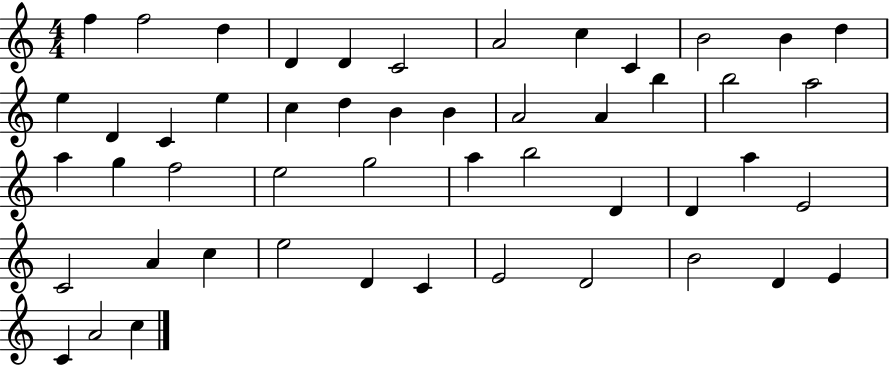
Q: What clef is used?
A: treble